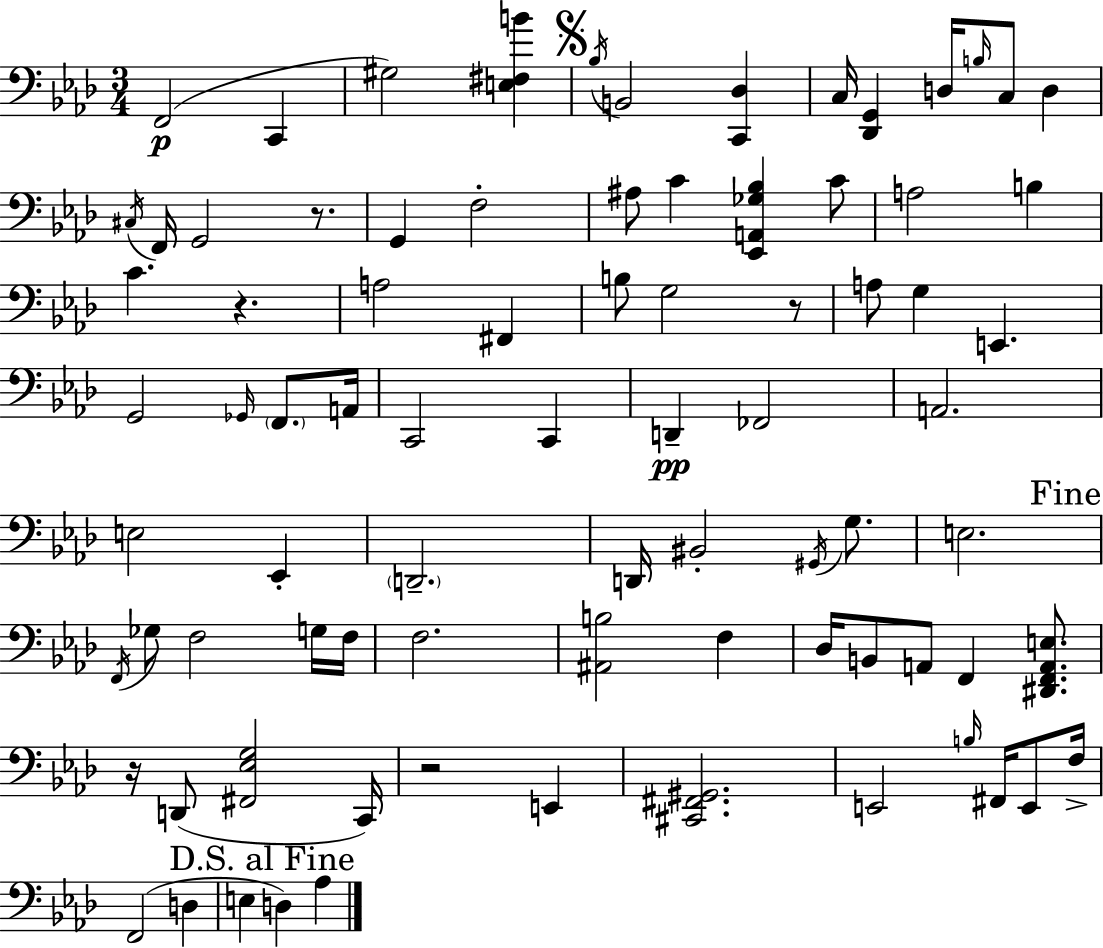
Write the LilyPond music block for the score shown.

{
  \clef bass
  \numericTimeSignature
  \time 3/4
  \key f \minor
  f,2(\p c,4 | gis2) <e fis b'>4 | \mark \markup { \musicglyph "scripts.segno" } \acciaccatura { bes16 } b,2 <c, des>4 | c16 <des, g,>4 d16 \grace { b16 } c8 d4 | \break \acciaccatura { cis16 } f,16 g,2 r8. | g,4 f2-. | ais8 c'4 <ees, a, ges bes>4 c'8 | a2 b4 | \break c'4. r4. | a2 fis,4 | b8 g2 r8 | a8 g4 e,4. | \break g,2 \grace { ges,16 } \parenthesize f,8. a,16 | c,2 c,4 | d,4--\pp fes,2 | a,2. | \break e2 ees,4-. | \parenthesize d,2.-- | d,16 bis,2-. \acciaccatura { gis,16 } g8. | e2. | \break \once \override Score.RehearsalMark.break-visibility = #begin-of-line-invisible \once \override Score.RehearsalMark.self-alignment-X = #RIGHT \mark "Fine" \acciaccatura { f,16 } ges8 f2 g16 f16 | f2. | <ais, b>2 f4 | des16 b,8 a,8 f,4 <dis, f, a, e>8. | \break r16 d,8( <fis, ees g>2 c,16) | r2 e,4 | <cis, fis, gis,>2. | e,2 \grace { b16 } fis,16 e,8 f16-> | \break f,2( d4 | e4 d4) aes4 | \once \override Score.RehearsalMark.break-visibility = #begin-of-line-invisible \once \override Score.RehearsalMark.self-alignment-X = #RIGHT \mark "D.S. al Fine" \bar "|."
}